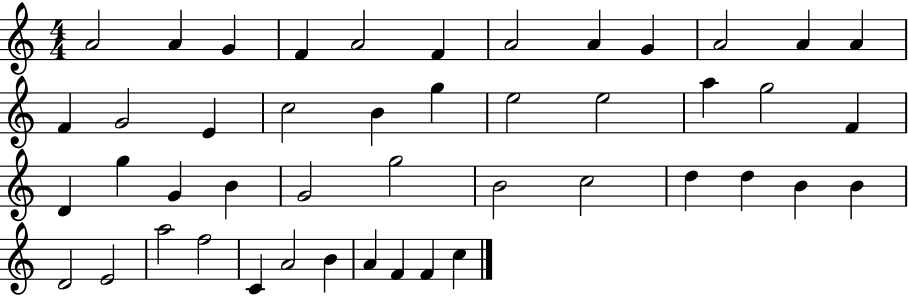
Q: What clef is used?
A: treble